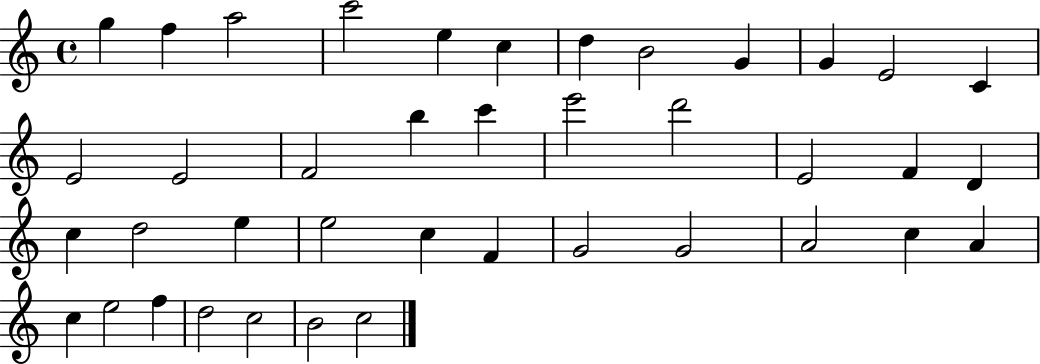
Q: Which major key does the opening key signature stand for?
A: C major